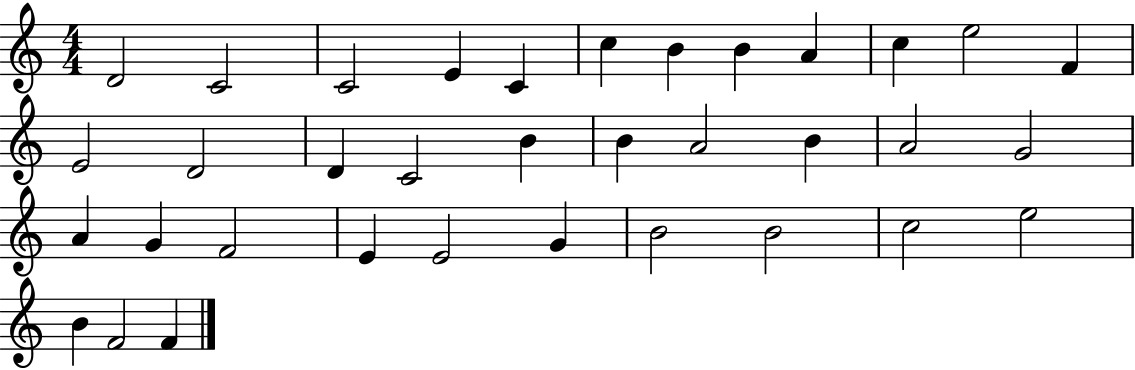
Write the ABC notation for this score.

X:1
T:
M:4/4
L:1/8
K:C
D4 C4 | C4 E2 C2 | c2 B2 B2 A2 | c2 e4 F2 |
E4 D4 | D2 C4 B2 | B2 A4 B2 | A4 G4 |
A2 G2 F4 | E2 E4 G2 | B4 B4 | c4 e4 |
B2 F4 F2 |]